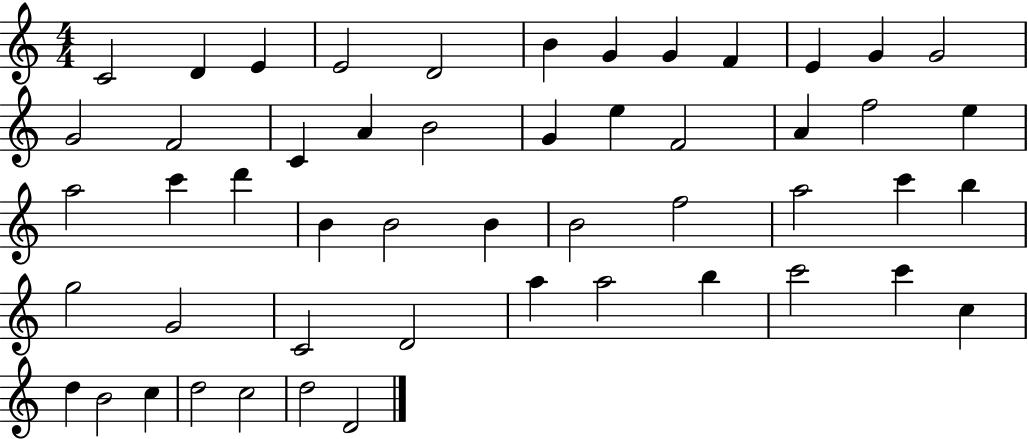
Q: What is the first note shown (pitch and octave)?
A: C4